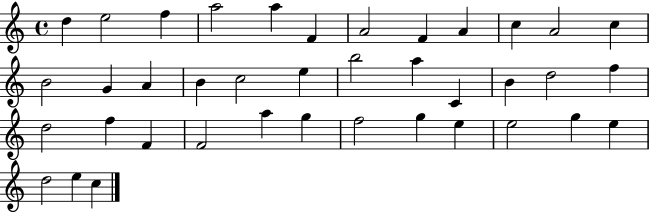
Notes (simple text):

D5/q E5/h F5/q A5/h A5/q F4/q A4/h F4/q A4/q C5/q A4/h C5/q B4/h G4/q A4/q B4/q C5/h E5/q B5/h A5/q C4/q B4/q D5/h F5/q D5/h F5/q F4/q F4/h A5/q G5/q F5/h G5/q E5/q E5/h G5/q E5/q D5/h E5/q C5/q